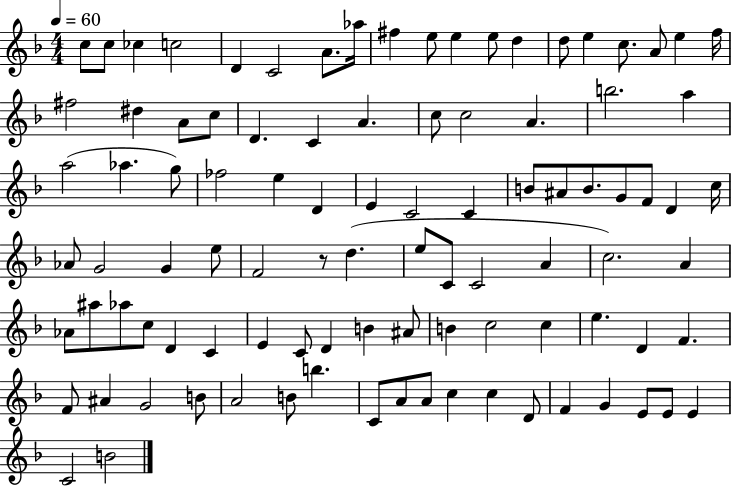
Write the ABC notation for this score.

X:1
T:
M:4/4
L:1/8
Q:1/4=60
K:F
c c _c2 =c4 | D2 C4 A3/2 _a/2 | ^f2 e e2 e d2 | d e2 c3/2 A e2 f/2 |
^f4 ^d2 A c | D3 C2 A3 | c c4 A3 | =b6 a2 |
(a4 _a3 g) | _f4 e2 D2 | E2 C4 C2 | =B ^A =B3/2 G F D2 c/2 |
_A G4 G2 e | F4 z (d3 | e C C4 A2 | c6) A2 |
_A ^a _a c D2 C2 | E2 C D2 =B2 ^A | =B2 c4 c2 | e3 D2 F3 |
F ^A2 G4 =B | A4 =B =b3 | C A A c2 c2 D | F2 G2 E E E2 |
C4 =B4 |]